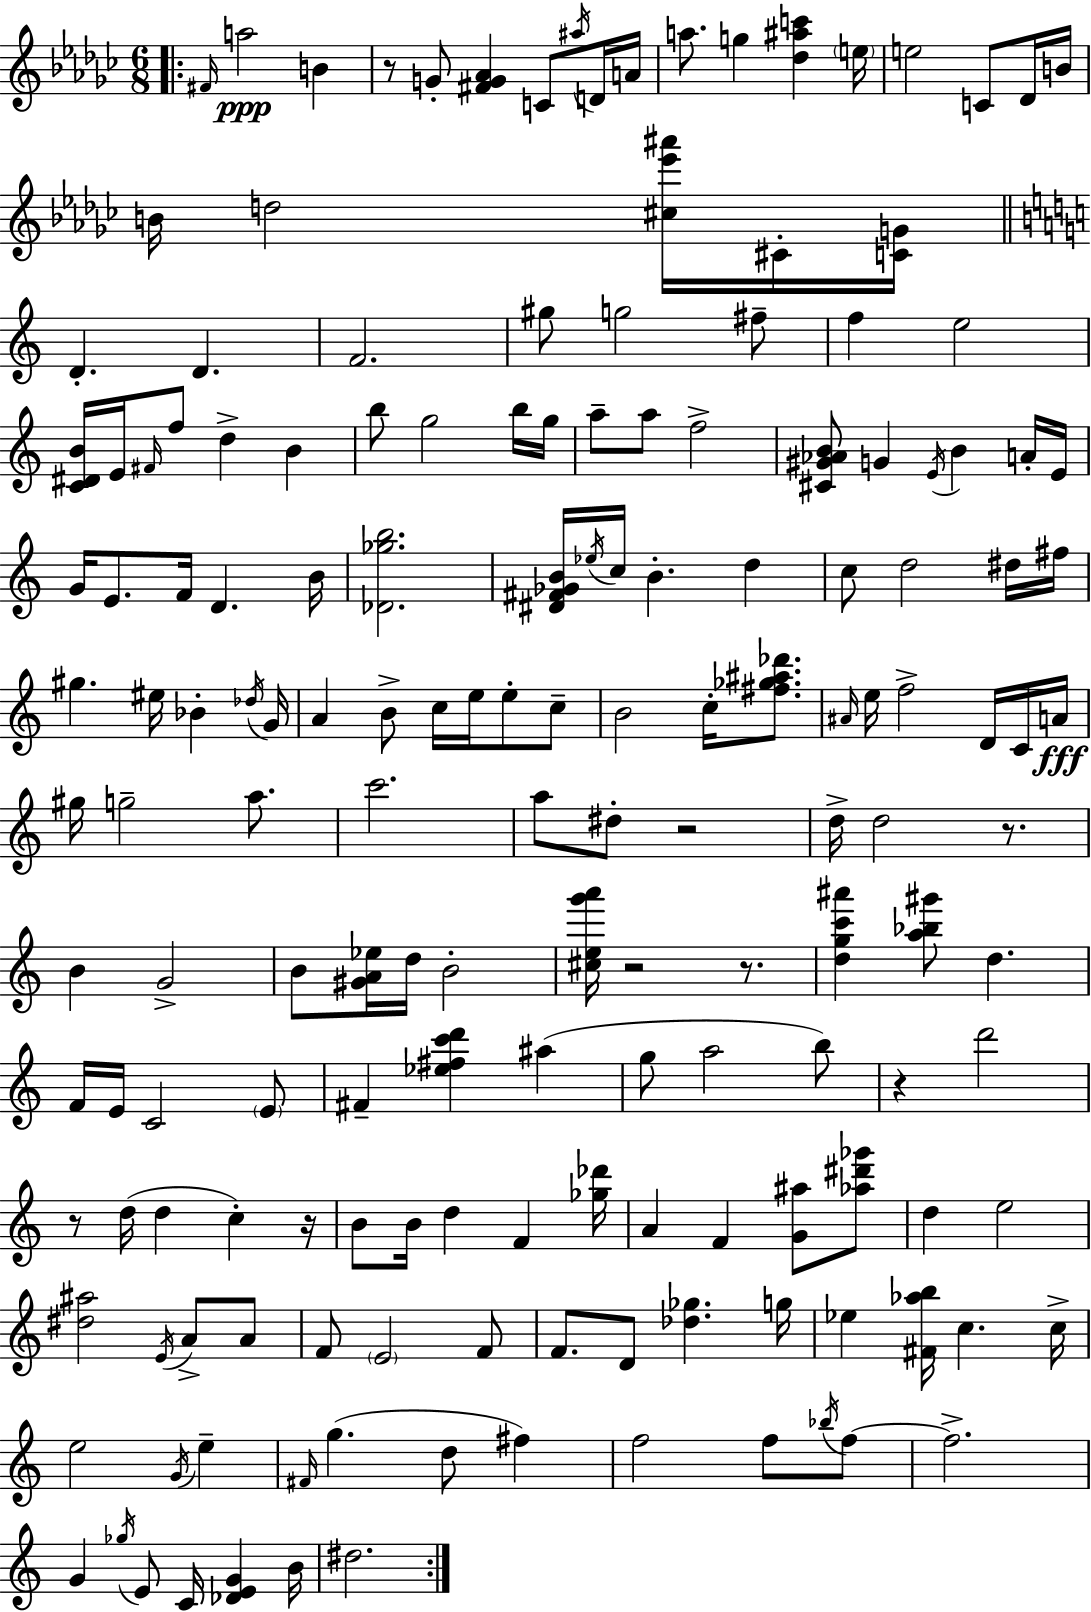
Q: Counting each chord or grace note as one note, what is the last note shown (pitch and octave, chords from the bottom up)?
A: D#5